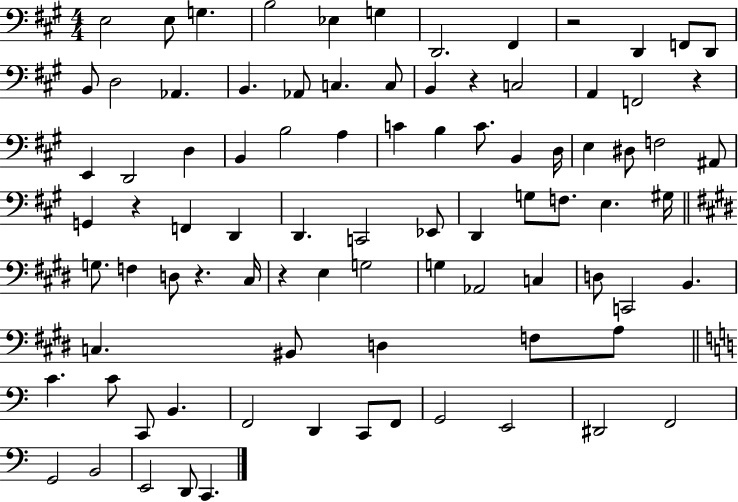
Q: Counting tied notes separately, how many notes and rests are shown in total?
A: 88